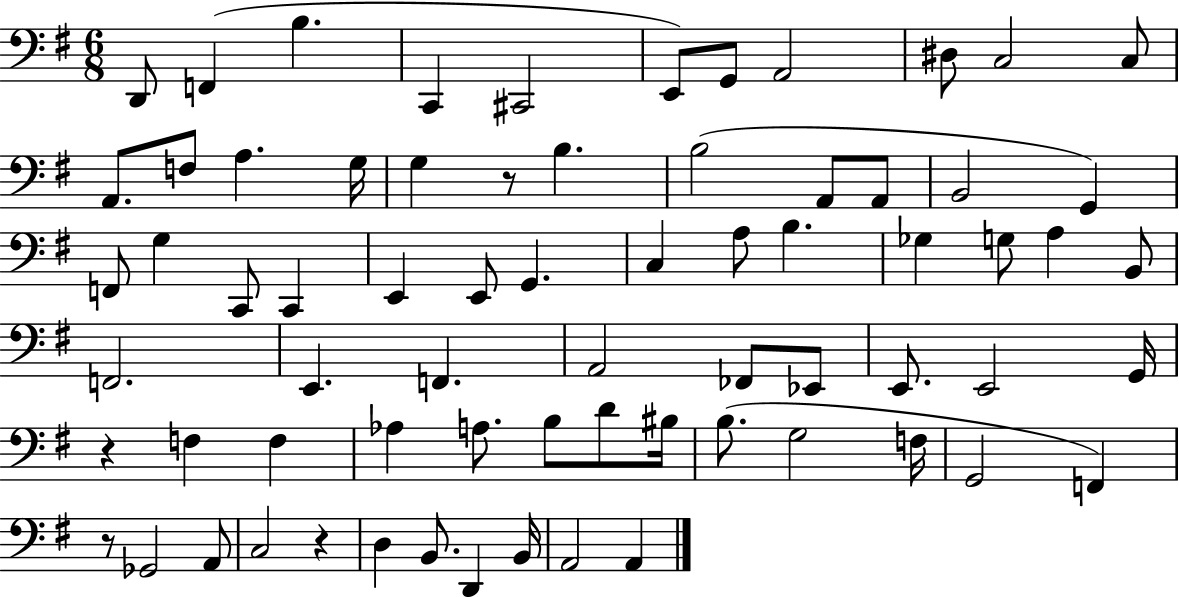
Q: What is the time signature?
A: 6/8